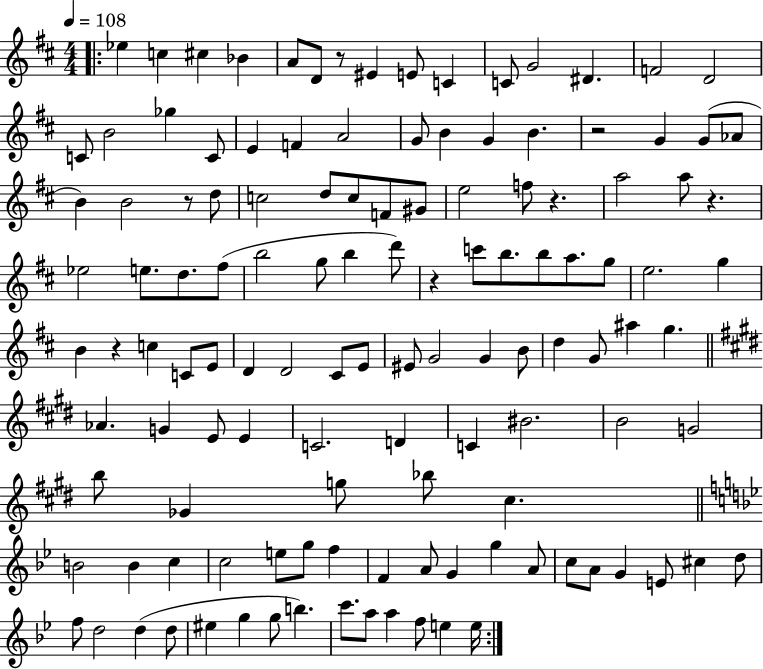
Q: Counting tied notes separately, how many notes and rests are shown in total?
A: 125